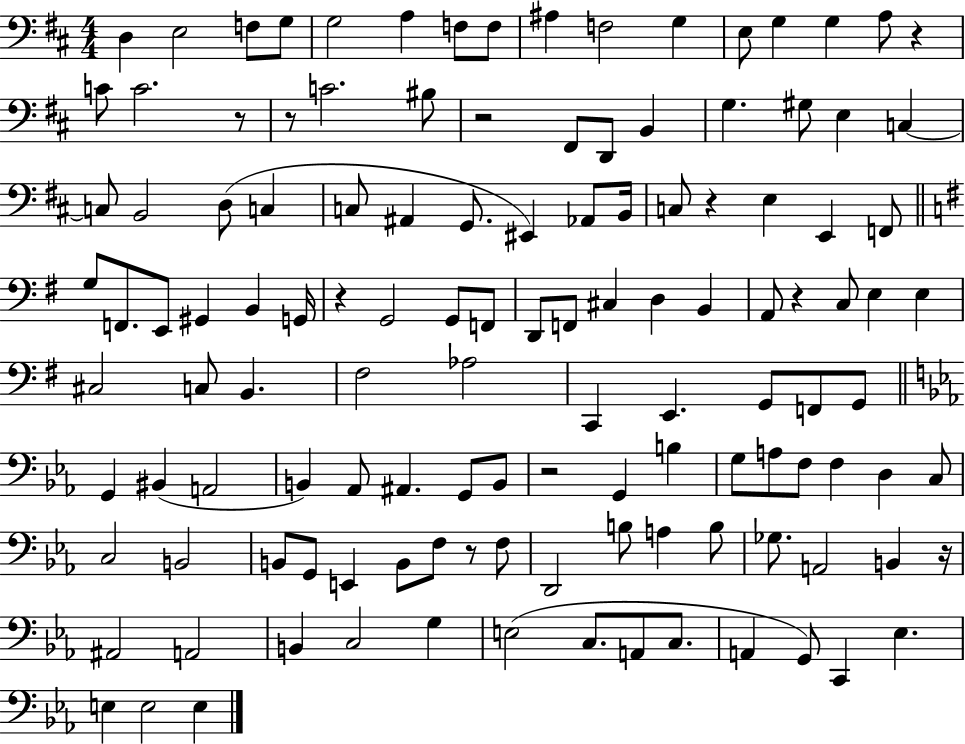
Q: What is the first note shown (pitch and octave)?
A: D3